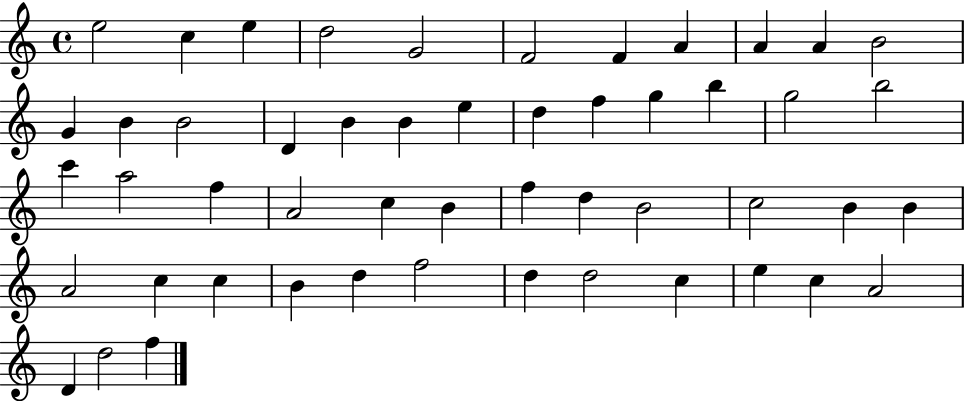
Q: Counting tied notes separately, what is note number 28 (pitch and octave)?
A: A4